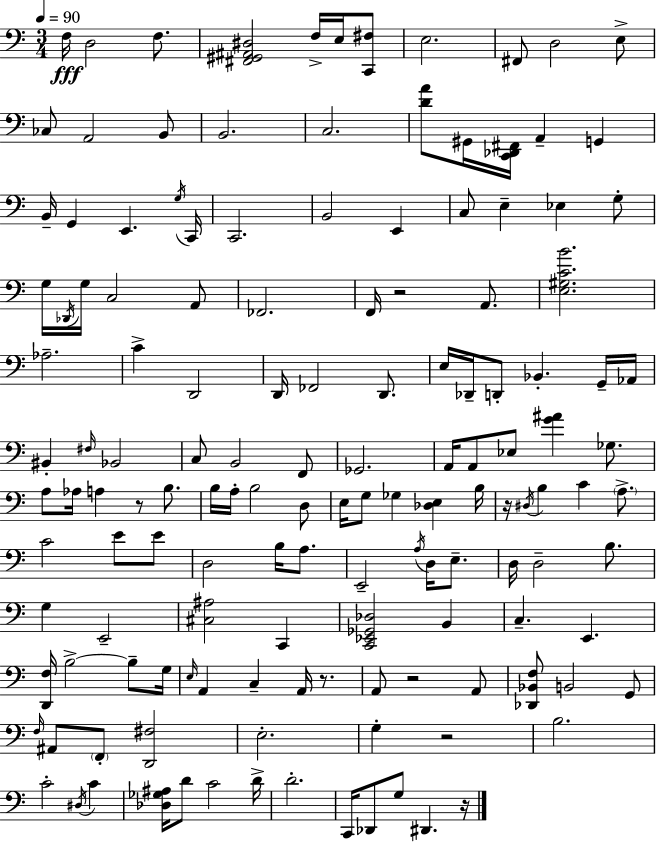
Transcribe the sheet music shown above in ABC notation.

X:1
T:
M:3/4
L:1/8
Q:1/4=90
K:Am clef=bass
!fff!F,/2 D,4 F,3/2 | [^F,,^G,,^A,,^D,]4 !accent!=F,/2 E,/2 [C,,^F,] | E,6 | ^F,, D,4 !accent!E, |
_C, A,,4 B,, | B,,6 | C,6 | [DA] ^G,,/2 [C,,_D,,^F,,]/2 !tenuto!A,,2 =G,,2 |
!tenuto!B,,/2 G,,2 E,,3 {/G,/2} C,,/2 | C,,6 | B,,4 E,,2 | C, !tenuto!E,2 _E,2 .G, |
G,/2 {/_D,,/2} G,/2 C,4 A,, | _F,,6 | F,,/2 z4 A,,3/2 | [E,^G,CB]6 |
!tenuto!_A,6 | !accent!C2 D,,4 | D,,/2 _F,,4 D,,3/2 | E,/2 !tenuto!_D,,/2 .=D,, ._B,,3 !tenuto!G,,/2 _A,,/2 |
.^B,,2 {^F,/2} _B,,4 | C, B,,4 F,, | _G,,6 | A,,/2 A,, _E, [G^A]2 _G,3/2 |
A, _A,/2 =A,2 z B,3/2 | B,/2 .A,/2 B,4 D, | E,/2 G, _G,2 [_D,E,]2 B,/2 | z/2 {/^D,/2} B,2 C2 !accent!A,3/2 |
C4 E E | D,4 B,/2 A,3/2 | !tenuto!E,,4 {/A,/2} D,/2 !tenuto!E,3/2 | D,/2 !tenuto!D,4 B,3/2 |
G,2 !tenuto!E,,4 | [^C,^A,]4 =C,,2 | [C,,_E,,_G,,_D,]4 B,,2 | !tenuto!C,3 E,,3 |
[D,,F,]/2 !accent!B,4- !tenuto!B, G,/2 | {E,/2} A,,2 !tenuto!C,2 A,,/2 z3/2 | A,, z4 A,, | [_D,,_B,,F,] =B,,4 G,, |
{F,/2} ^A,, .F,, [D,,^F,]4 | .E,6 | .G,2 z4 | B,6 |
.C4 {/^D,/2} C2 | [_D,_G,^A,]/2 =D C4 !accent!=D/2 | .D6 | C,,/2 _D,, G, ^D,,3 z/2 |]